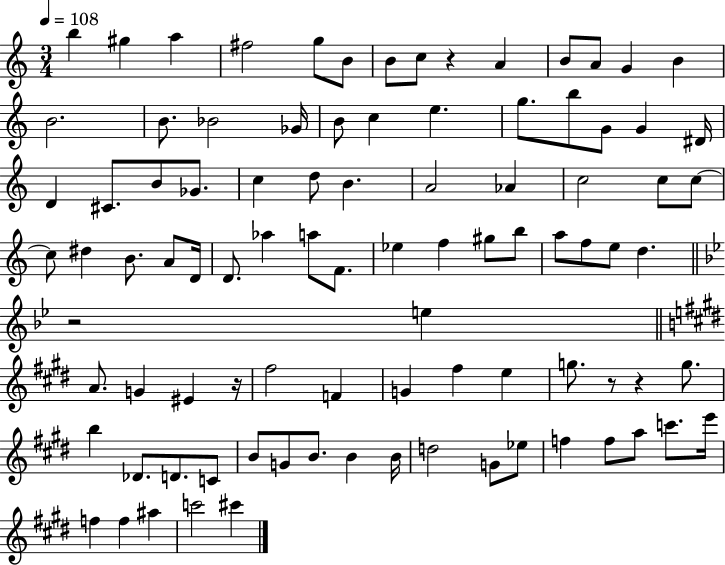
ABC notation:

X:1
T:
M:3/4
L:1/8
Q:1/4=108
K:C
b2 ^g2 a2 | ^f4 g B | B c z2 A2 | B A G2 B2 |
B6 | B3/2 _B4 _G/2 | B c2 e3 | g3/2 b G G2 ^D/2 |
D2 ^C3/2 B _G3/2 | c2 d B3 | A4 _A2 | c4 c c- |
c ^d2 B3/2 A =D/2 | D3/2 _a2 =a F3/2 | _e2 f2 ^g b | a f e d3 ||
K:Gm
z4 =e2 ||
K:E
A3/2 =G2 ^E2 z/2 | f4 =F2 | =G2 f2 e2 | =g3/2 z z2 =g3/2 |
b2 _D3/2 =D3/2 =C | B =G B3/2 B2 B/2 | =d4 =G _e | =f2 =f a =c'3/2 e'/2 |
=f2 =f2 ^a2 | =c'4 ^c'2 |]